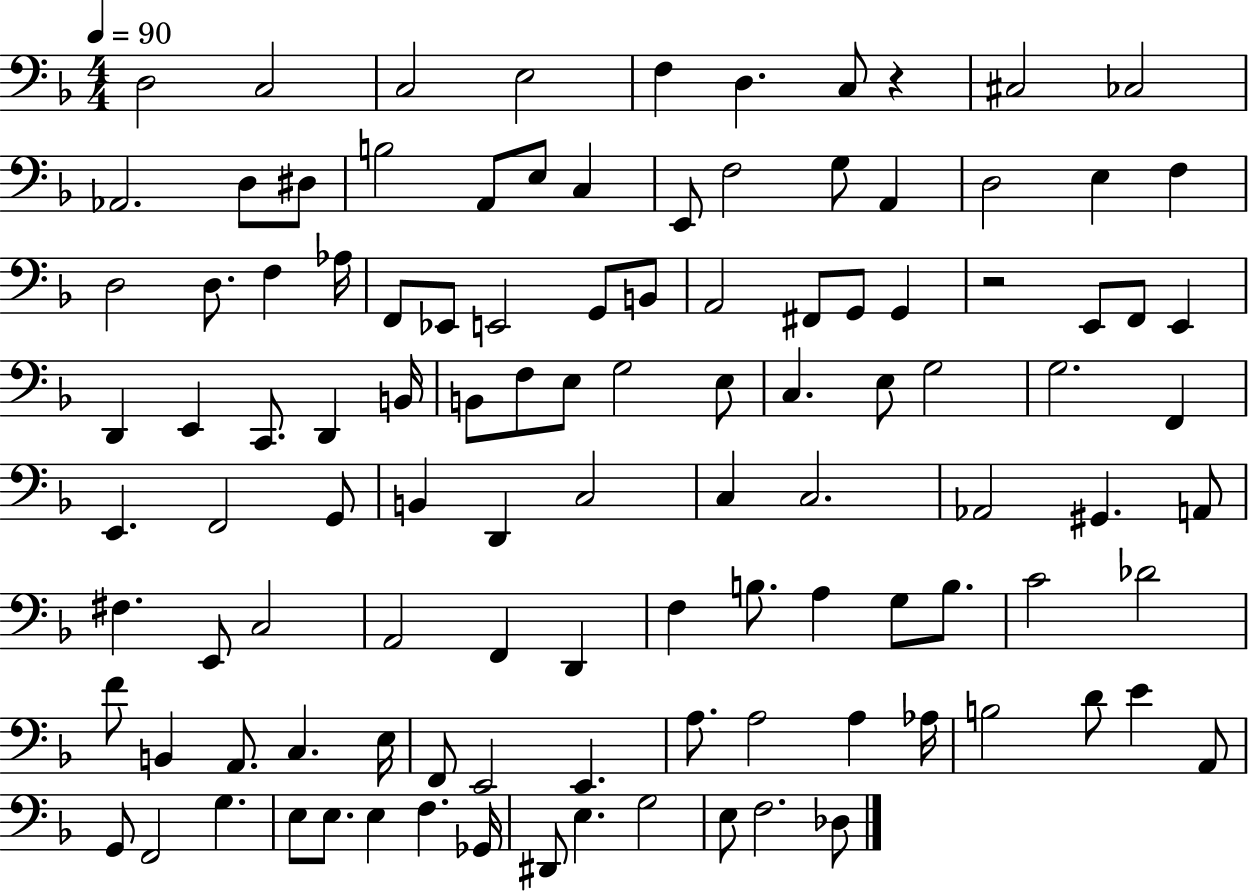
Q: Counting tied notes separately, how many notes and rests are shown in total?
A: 110